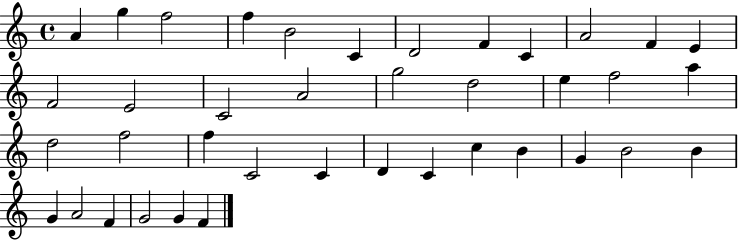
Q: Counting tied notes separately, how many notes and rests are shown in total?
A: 39